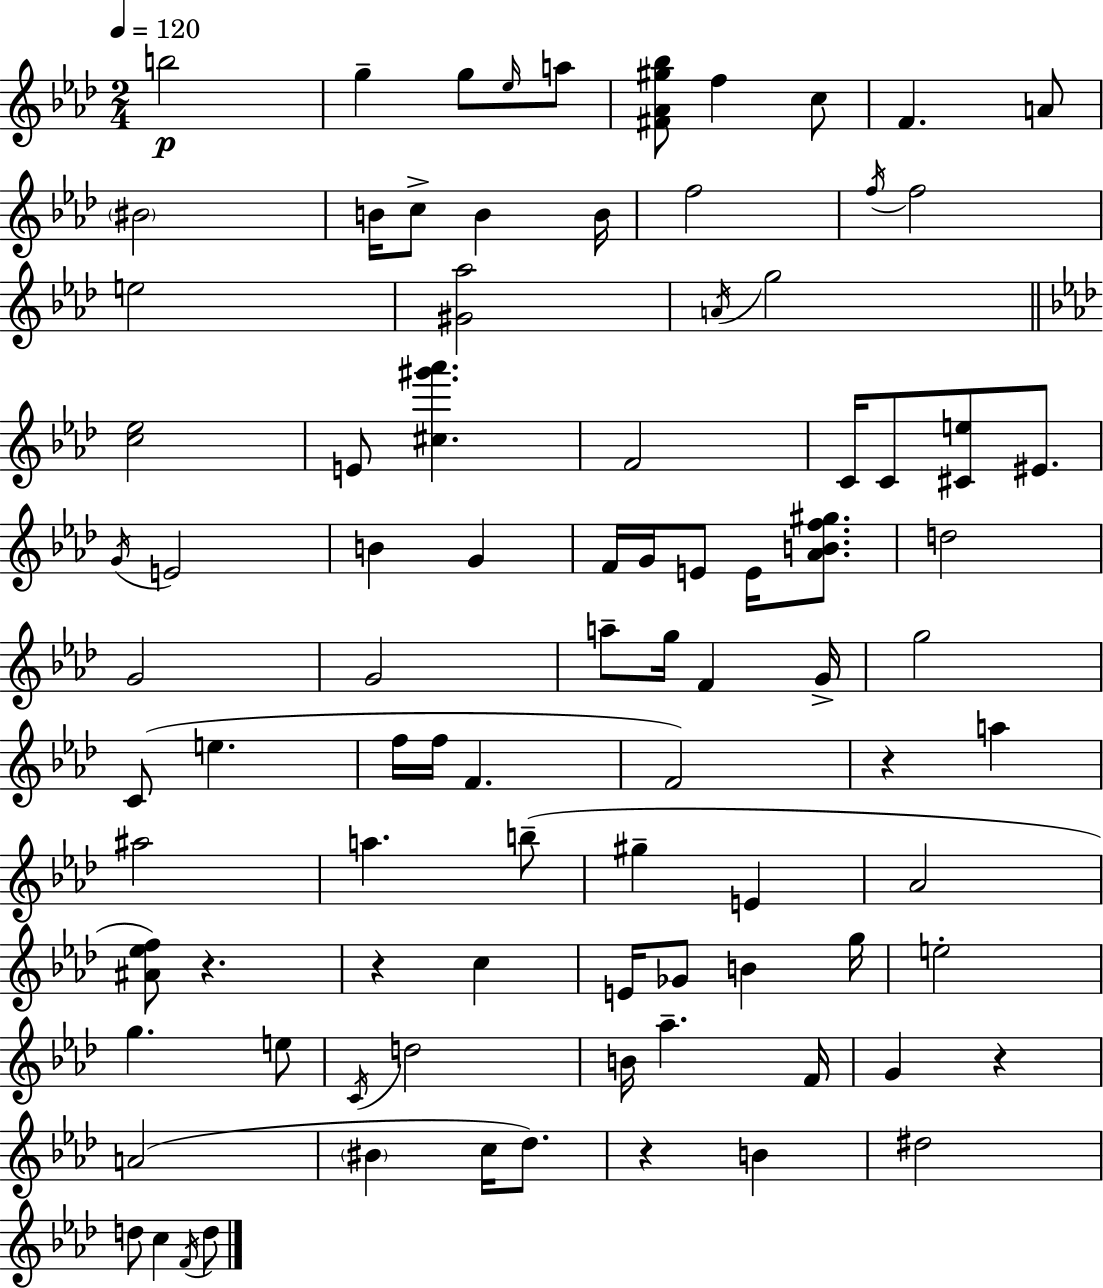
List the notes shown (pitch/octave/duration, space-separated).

B5/h G5/q G5/e {Eb5/s} A5/e [F#4,Ab4,G#5,Bb5]/e F5/q C5/e F4/q. A4/e B#4/h B4/s C5/e B4/q B4/s F5/h {F5/s} F5/h E5/h [G#4,Ab5]/h {A4/s} G5/h [C5,Eb5]/h E4/e [C#5,G#6,Ab6]/q. F4/h C4/s C4/e [C#4,E5]/e E#4/e. {G4/s} E4/h B4/q G4/q F4/s G4/s E4/e E4/s [Ab4,B4,F5,G#5]/e. D5/h G4/h G4/h A5/e G5/s F4/q G4/s G5/h C4/e E5/q. F5/s F5/s F4/q. F4/h R/q A5/q A#5/h A5/q. B5/e G#5/q E4/q Ab4/h [A#4,Eb5,F5]/e R/q. R/q C5/q E4/s Gb4/e B4/q G5/s E5/h G5/q. E5/e {C4/s} D5/h B4/s Ab5/q. F4/s G4/q R/q A4/h B#4/q C5/s Db5/e. R/q B4/q D#5/h D5/e C5/q {F4/s} D5/e